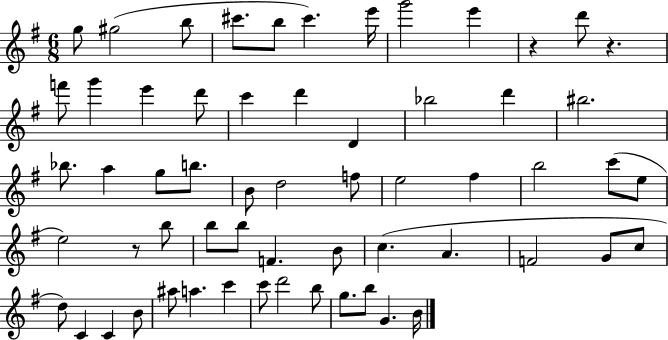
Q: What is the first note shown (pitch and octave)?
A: G5